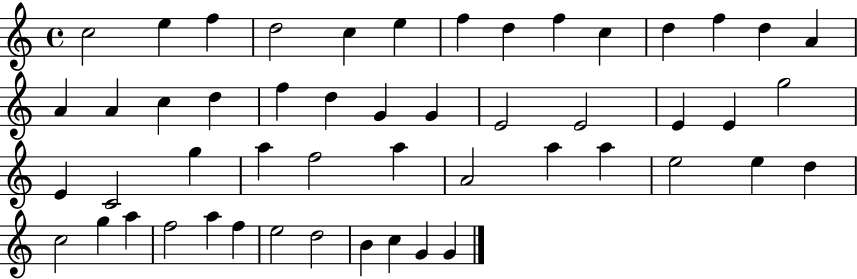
C5/h E5/q F5/q D5/h C5/q E5/q F5/q D5/q F5/q C5/q D5/q F5/q D5/q A4/q A4/q A4/q C5/q D5/q F5/q D5/q G4/q G4/q E4/h E4/h E4/q E4/q G5/h E4/q C4/h G5/q A5/q F5/h A5/q A4/h A5/q A5/q E5/h E5/q D5/q C5/h G5/q A5/q F5/h A5/q F5/q E5/h D5/h B4/q C5/q G4/q G4/q